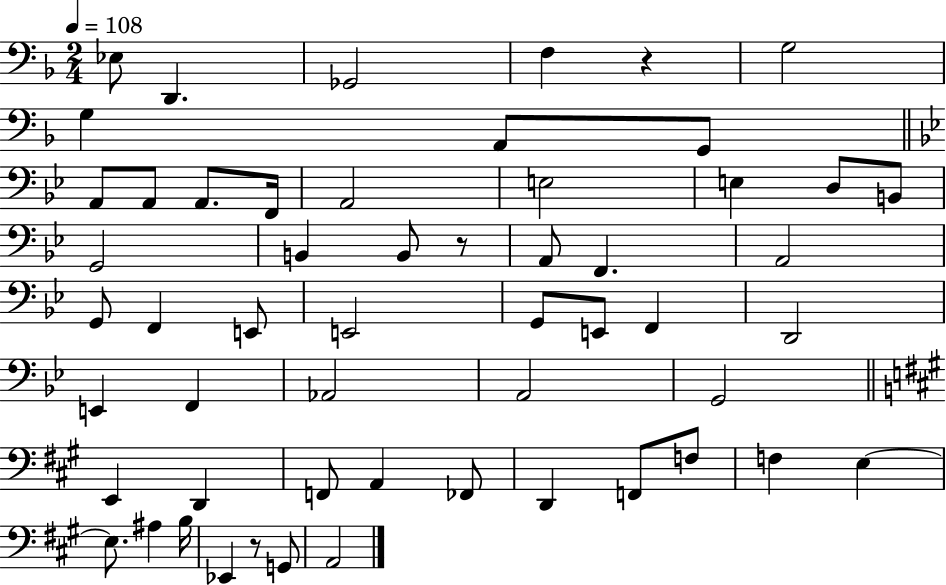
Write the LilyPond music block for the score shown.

{
  \clef bass
  \numericTimeSignature
  \time 2/4
  \key f \major
  \tempo 4 = 108
  ees8 d,4. | ges,2 | f4 r4 | g2 | \break g4 a,8 g,8 | \bar "||" \break \key bes \major a,8 a,8 a,8. f,16 | a,2 | e2 | e4 d8 b,8 | \break g,2 | b,4 b,8 r8 | a,8 f,4. | a,2 | \break g,8 f,4 e,8 | e,2 | g,8 e,8 f,4 | d,2 | \break e,4 f,4 | aes,2 | a,2 | g,2 | \break \bar "||" \break \key a \major e,4 d,4 | f,8 a,4 fes,8 | d,4 f,8 f8 | f4 e4~ | \break e8. ais4 b16 | ees,4 r8 g,8 | a,2 | \bar "|."
}